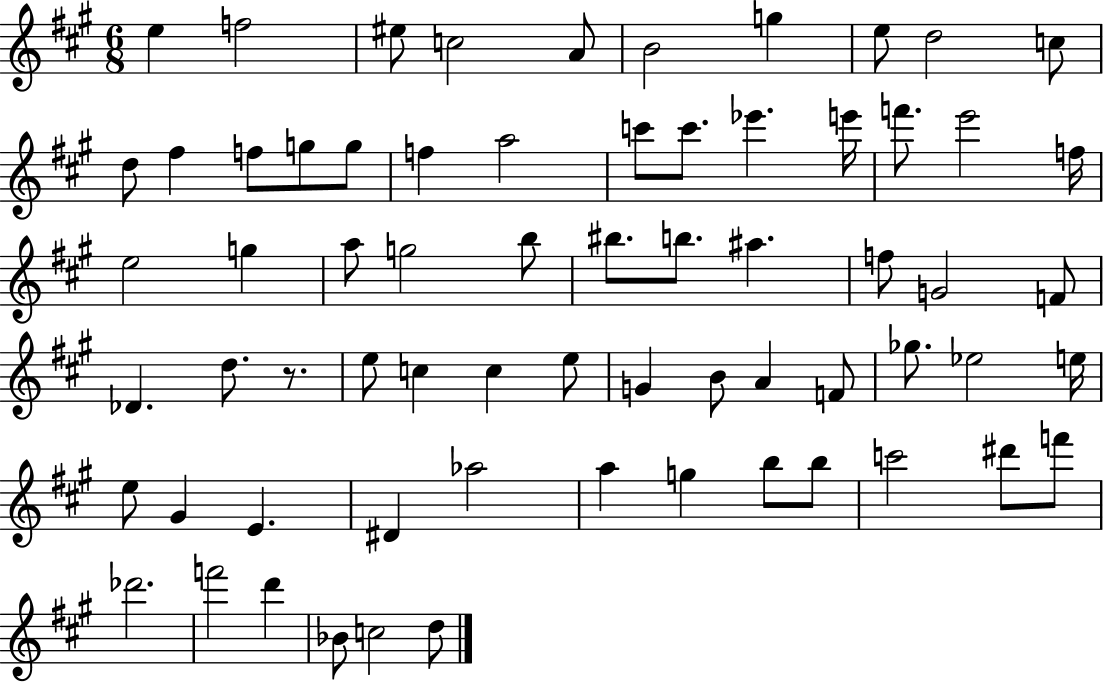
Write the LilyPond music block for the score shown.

{
  \clef treble
  \numericTimeSignature
  \time 6/8
  \key a \major
  e''4 f''2 | eis''8 c''2 a'8 | b'2 g''4 | e''8 d''2 c''8 | \break d''8 fis''4 f''8 g''8 g''8 | f''4 a''2 | c'''8 c'''8. ees'''4. e'''16 | f'''8. e'''2 f''16 | \break e''2 g''4 | a''8 g''2 b''8 | bis''8. b''8. ais''4. | f''8 g'2 f'8 | \break des'4. d''8. r8. | e''8 c''4 c''4 e''8 | g'4 b'8 a'4 f'8 | ges''8. ees''2 e''16 | \break e''8 gis'4 e'4. | dis'4 aes''2 | a''4 g''4 b''8 b''8 | c'''2 dis'''8 f'''8 | \break des'''2. | f'''2 d'''4 | bes'8 c''2 d''8 | \bar "|."
}